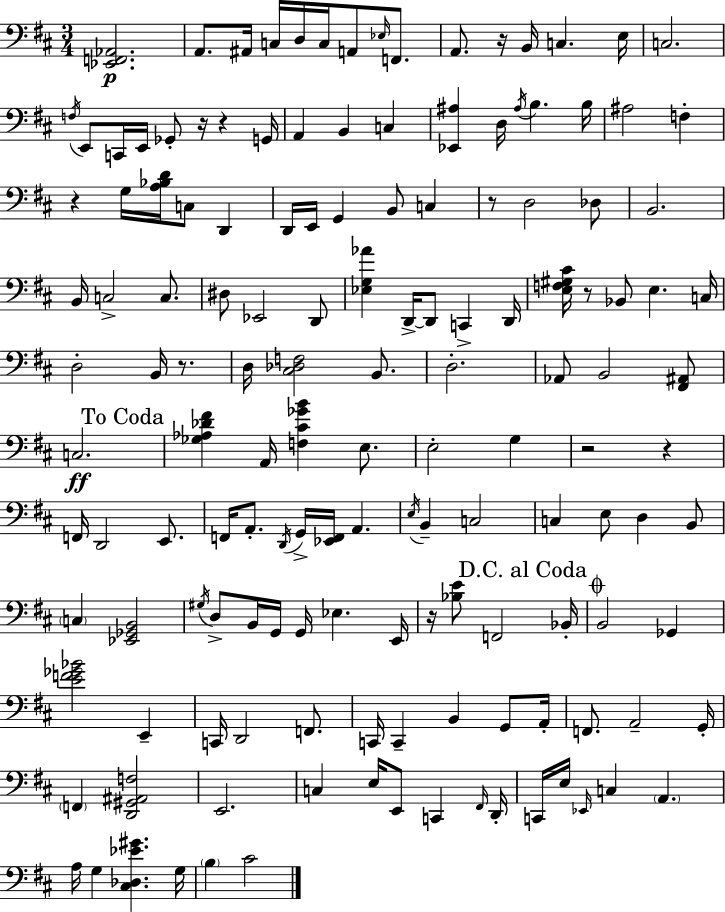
[Eb2,F2,Ab2]/h. A2/e. A#2/s C3/s D3/s C3/s A2/e {Eb3/s} F2/e. A2/e. R/s B2/s C3/q. E3/s C3/h. {F3/s} E2/e C2/s E2/s Gb2/e R/s R/q G2/s A2/q B2/q C3/q [Eb2,A#3]/q D3/s {A#3/s} B3/q. B3/s A#3/h F3/q R/q G3/s [A3,Bb3,D4]/s C3/e D2/q D2/s E2/s G2/q B2/e C3/q R/e D3/h Db3/e B2/h. B2/s C3/h C3/e. D#3/e Eb2/h D2/e [Eb3,G3,Ab4]/q D2/s D2/e C2/q D2/s [E3,F3,G#3,C#4]/s R/e Bb2/e E3/q. C3/s D3/h B2/s R/e. D3/s [C#3,Db3,F3]/h B2/e. D3/h. Ab2/e B2/h [F#2,A#2]/e C3/h. [Gb3,Ab3,Db4,F#4]/q A2/s [F3,C#4,Gb4,B4]/q E3/e. E3/h G3/q R/h R/q F2/s D2/h E2/e. F2/s A2/e. {D2/s} G2/s [Eb2,F2]/s A2/q. {E3/s} B2/q C3/h C3/q E3/e D3/q B2/e C3/q [Eb2,Gb2,B2]/h {G#3/s} D3/e B2/s G2/s G2/s Eb3/q. E2/s R/s [Bb3,E4]/e F2/h Bb2/s B2/h Gb2/q [E4,F4,Gb4,Bb4]/h E2/q C2/s D2/h F2/e. C2/s C2/q B2/q G2/e A2/s F2/e. A2/h G2/s F2/q [D2,G#2,A#2,F3]/h E2/h. C3/q E3/s E2/e C2/q {F#2/s} D2/s C2/s E3/s {Eb2/s} C3/q A2/q. A3/s G3/q [C#3,Db3,Eb4,G#4]/q. G3/s B3/q C#4/h